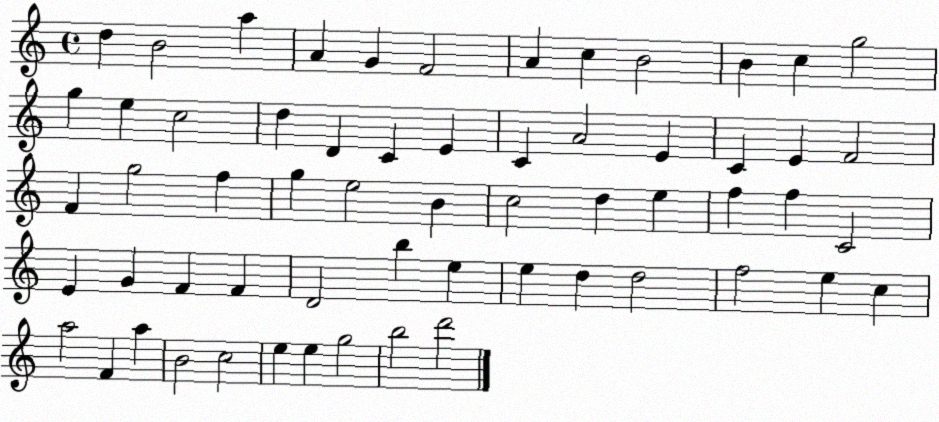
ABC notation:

X:1
T:
M:C
L:1/8
K:C
d2 B4 a2 | A2 G2 F4 | A2 c2 B4 | B2 c2 g4 |
g2 e2 c4 | d2 D2 C2 E2 | C2 A4 E2 | C2 E2 F4 |
F2 g4 f2 | g2 e4 B2 | c4 d2 e2 | f2 f2 C4 |
E2 G2 F2 F2 | D4 b2 e2 | e2 d2 d4 | f4 e2 c2 |
a4 F2 a2 | B4 c4 | e2 e2 g4 | b4 d'4 |]